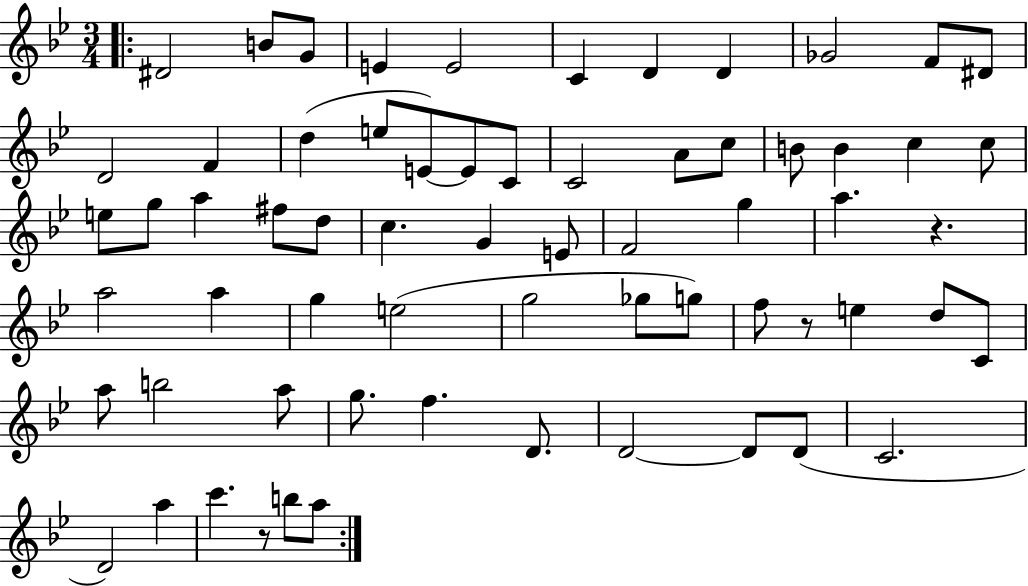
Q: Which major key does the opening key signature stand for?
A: Bb major